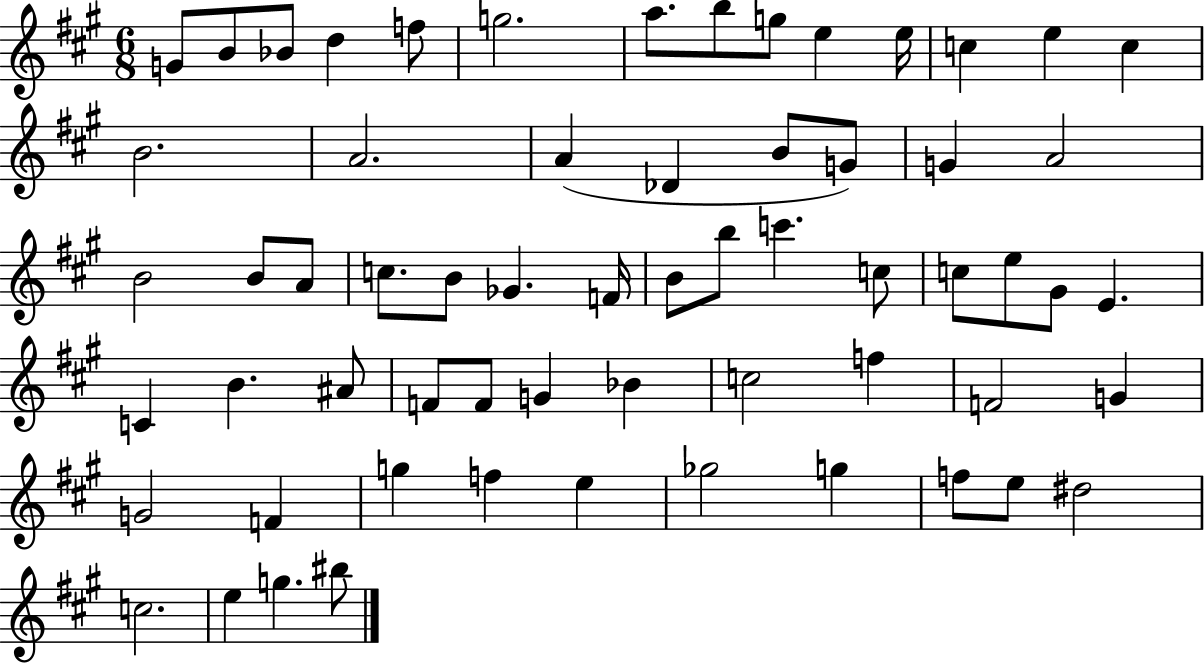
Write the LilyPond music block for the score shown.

{
  \clef treble
  \numericTimeSignature
  \time 6/8
  \key a \major
  g'8 b'8 bes'8 d''4 f''8 | g''2. | a''8. b''8 g''8 e''4 e''16 | c''4 e''4 c''4 | \break b'2. | a'2. | a'4( des'4 b'8 g'8) | g'4 a'2 | \break b'2 b'8 a'8 | c''8. b'8 ges'4. f'16 | b'8 b''8 c'''4. c''8 | c''8 e''8 gis'8 e'4. | \break c'4 b'4. ais'8 | f'8 f'8 g'4 bes'4 | c''2 f''4 | f'2 g'4 | \break g'2 f'4 | g''4 f''4 e''4 | ges''2 g''4 | f''8 e''8 dis''2 | \break c''2. | e''4 g''4. bis''8 | \bar "|."
}